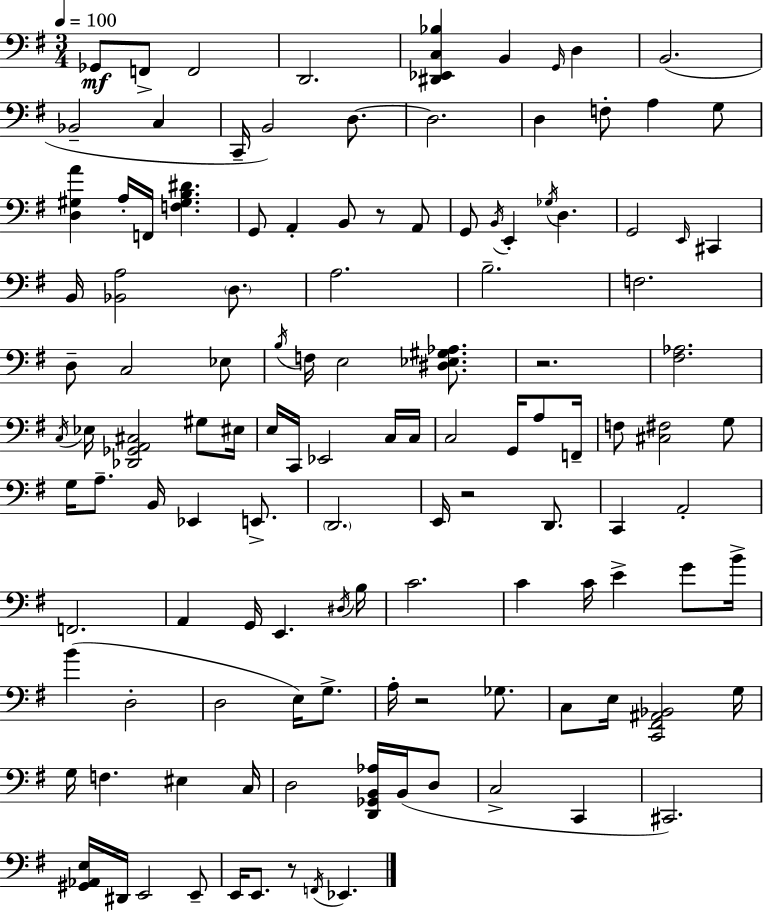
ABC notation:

X:1
T:
M:3/4
L:1/8
Q:1/4=100
K:Em clef=bass
!mf!_G,, !accent!=F,, =F,,4 | D,,6 | [^D,,_E,,C,_B,]2 =B,,2 {G,,/2} =D,2 | (B,,6 |
!tenuto!_B,,4 C,2 | !tenuto!C,,/2 B,,4) D,3/2- | D,6 | D,2 .=F, A,2 G, |
[D,^G,A]2 .A,/2 =F,,/2 [=F,^G,B,^D]3 | G,, .A,,2 B,, z A,, | G,, {/B,,/2} .E,,2 {/_G,/2} D,3 | G,,4 {E,,/2} ^C,,2 |
B,,/2 [_B,,A,]4 D,3/2 | A,6 | !tenuto!B,6 | =F,6 |
!tenuto!D, C,4 _E, | {/B,/2} =F,/2 E,4 [^D,_E,^G,_A,]3/2 | z6 | [F,_A,]6 |
{/C,/2} _E,/2 [_D,,_G,,A,,^C,]4 ^G, ^E,/2 | E,/2 C,,/2 _E,,4 C,/2 C,/2 | C,4 G,,/2 A, !tenuto!=F,,/2 | =F, [^C,^F,]4 G, |
G,/2 !tenuto!A,3/2 B,,/2 _E,,2 !accent!=E,,3/2 | D,,6 | E,,/2 z4 D,,3/2 | C,,2 .A,,4 |
=F,,6 | A,,2 G,,/2 E,,3 {/^D,/2} B,/2 | C6 | C2 C/2 !accent!E2 G !accent!B/2 |
(B2 .D,4 | D,4 E,/2) !accent!G,3/2 | .A,/2 z4 _G,3/2 | C, E,/2 [C,,F,,^A,,_B,,]4 G,/2 |
G,/2 =F,3 ^E,2 C,/2 | D,4 [D,,_G,,B,,_A,]/2 (B,,/2 D, | !accent!C,4 C,,2 | ^C,,6) |
[^G,,_A,,E,]/2 ^D,,/2 E,,4 !tenuto!E,, | E,,/2 E,,3/2 z {/=F,,/2} _E,,3 |]